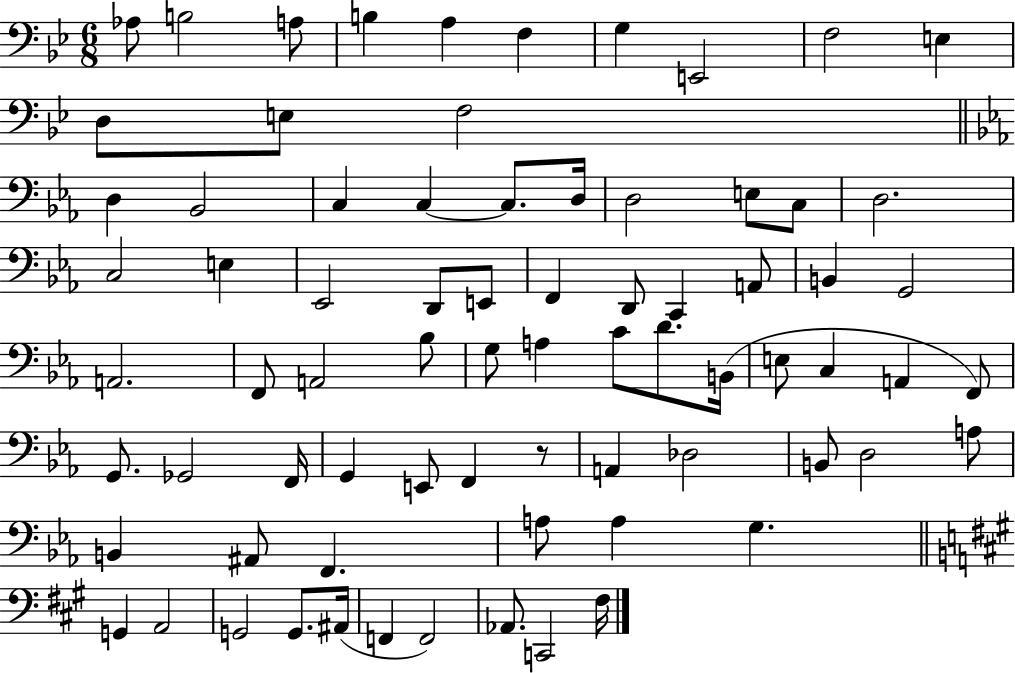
Ab3/e B3/h A3/e B3/q A3/q F3/q G3/q E2/h F3/h E3/q D3/e E3/e F3/h D3/q Bb2/h C3/q C3/q C3/e. D3/s D3/h E3/e C3/e D3/h. C3/h E3/q Eb2/h D2/e E2/e F2/q D2/e C2/q A2/e B2/q G2/h A2/h. F2/e A2/h Bb3/e G3/e A3/q C4/e D4/e. B2/s E3/e C3/q A2/q F2/e G2/e. Gb2/h F2/s G2/q E2/e F2/q R/e A2/q Db3/h B2/e D3/h A3/e B2/q A#2/e F2/q. A3/e A3/q G3/q. G2/q A2/h G2/h G2/e. A#2/s F2/q F2/h Ab2/e. C2/h F#3/s